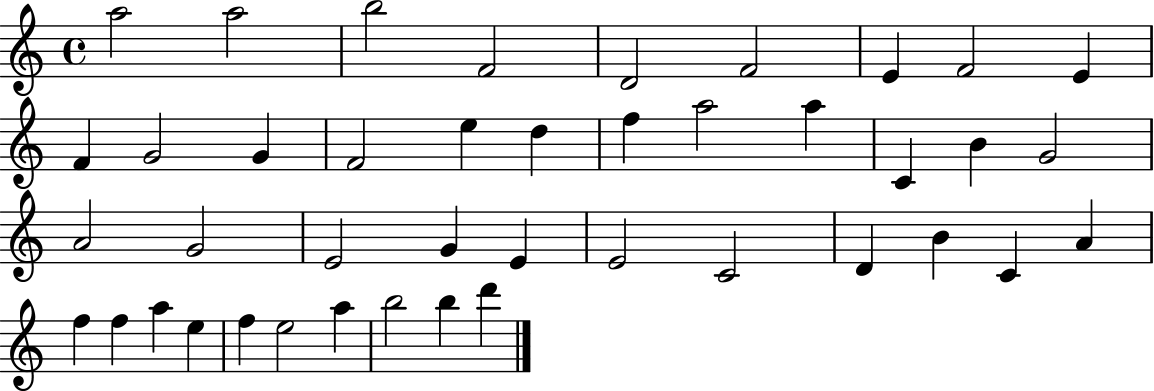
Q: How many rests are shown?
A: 0